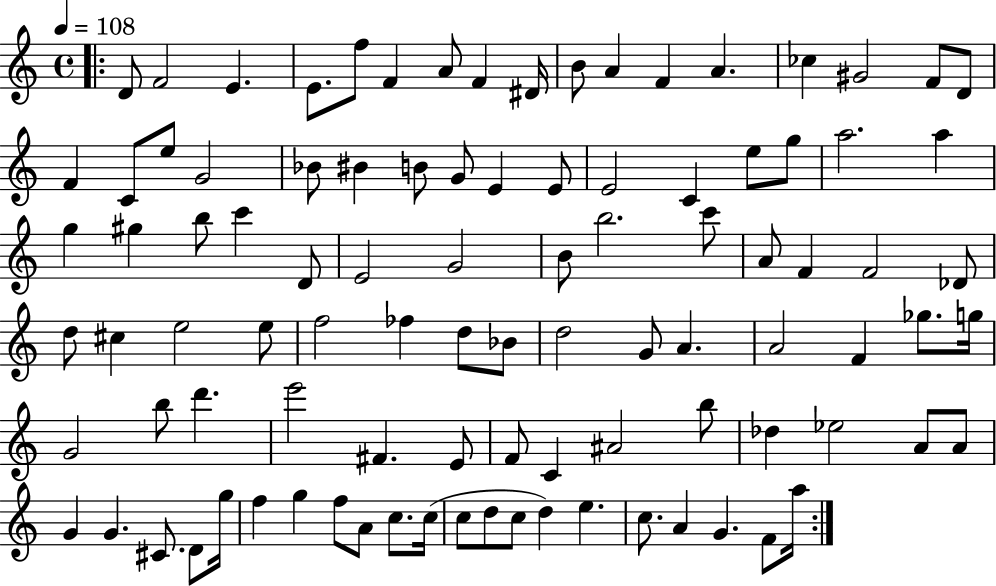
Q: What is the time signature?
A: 4/4